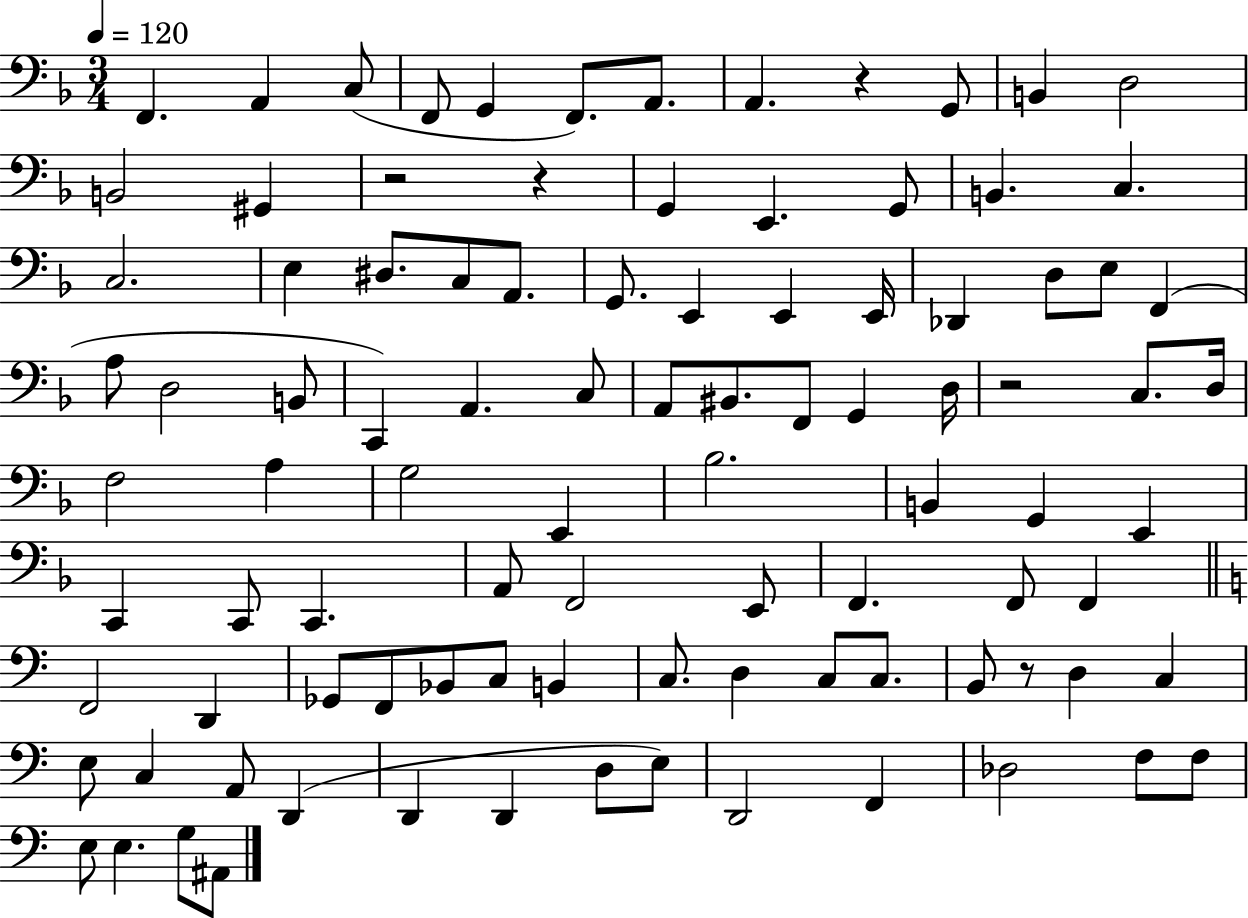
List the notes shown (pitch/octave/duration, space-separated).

F2/q. A2/q C3/e F2/e G2/q F2/e. A2/e. A2/q. R/q G2/e B2/q D3/h B2/h G#2/q R/h R/q G2/q E2/q. G2/e B2/q. C3/q. C3/h. E3/q D#3/e. C3/e A2/e. G2/e. E2/q E2/q E2/s Db2/q D3/e E3/e F2/q A3/e D3/h B2/e C2/q A2/q. C3/e A2/e B#2/e. F2/e G2/q D3/s R/h C3/e. D3/s F3/h A3/q G3/h E2/q Bb3/h. B2/q G2/q E2/q C2/q C2/e C2/q. A2/e F2/h E2/e F2/q. F2/e F2/q F2/h D2/q Gb2/e F2/e Bb2/e C3/e B2/q C3/e. D3/q C3/e C3/e. B2/e R/e D3/q C3/q E3/e C3/q A2/e D2/q D2/q D2/q D3/e E3/e D2/h F2/q Db3/h F3/e F3/e E3/e E3/q. G3/e A#2/e